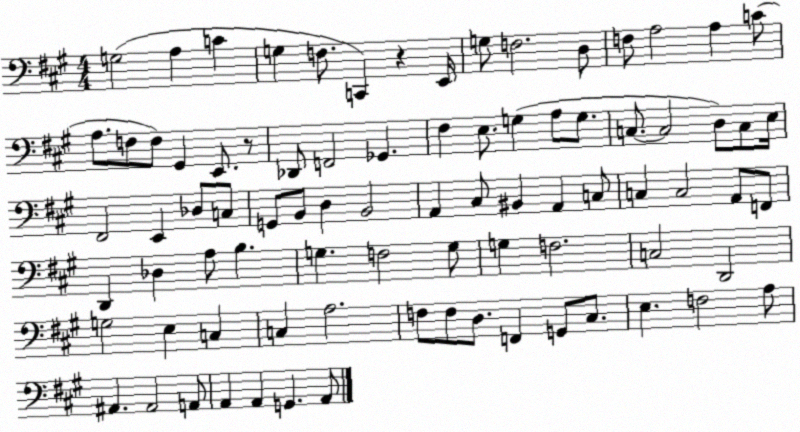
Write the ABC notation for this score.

X:1
T:
M:4/4
L:1/8
K:A clef=bass
(=G,4 A,2 =C2 | =G,2 =F,3/2 =C,,2) z2 E,,/2 | =G, =F,6 D, | =F, A,4 A,2 (=C |
A,3/2 =F, =F,) G,,2 E,,3/2 z | _D,, =F,,4 _G,,3 | F,2 E,3/2 (=G,2 A, =G,3/2 | =C,3/2- =C,4 D,) =C, E,/2 |
F,,4 E,,2 _D, =C, | =G,, B,, D,2 B,,4 | A,,2 C, ^B,,2 A,,2 =C, | =C,2 =C,4 A,, =F,, |
D,,2 _D,2 A, B,3 | =G,3 =F,4 =G, | =G,2 =F,6 | =C,4 D,,4 |
=G,4 E,2 =C,2 | =C,2 A,6 | =F, =F, D,3/2 =F,,2 =G,, C,3/2 | E,3 =F,4 A, |
^A,,3 ^A,,4 =A,, | A,,2 A,,2 =G,,3 A,, |]